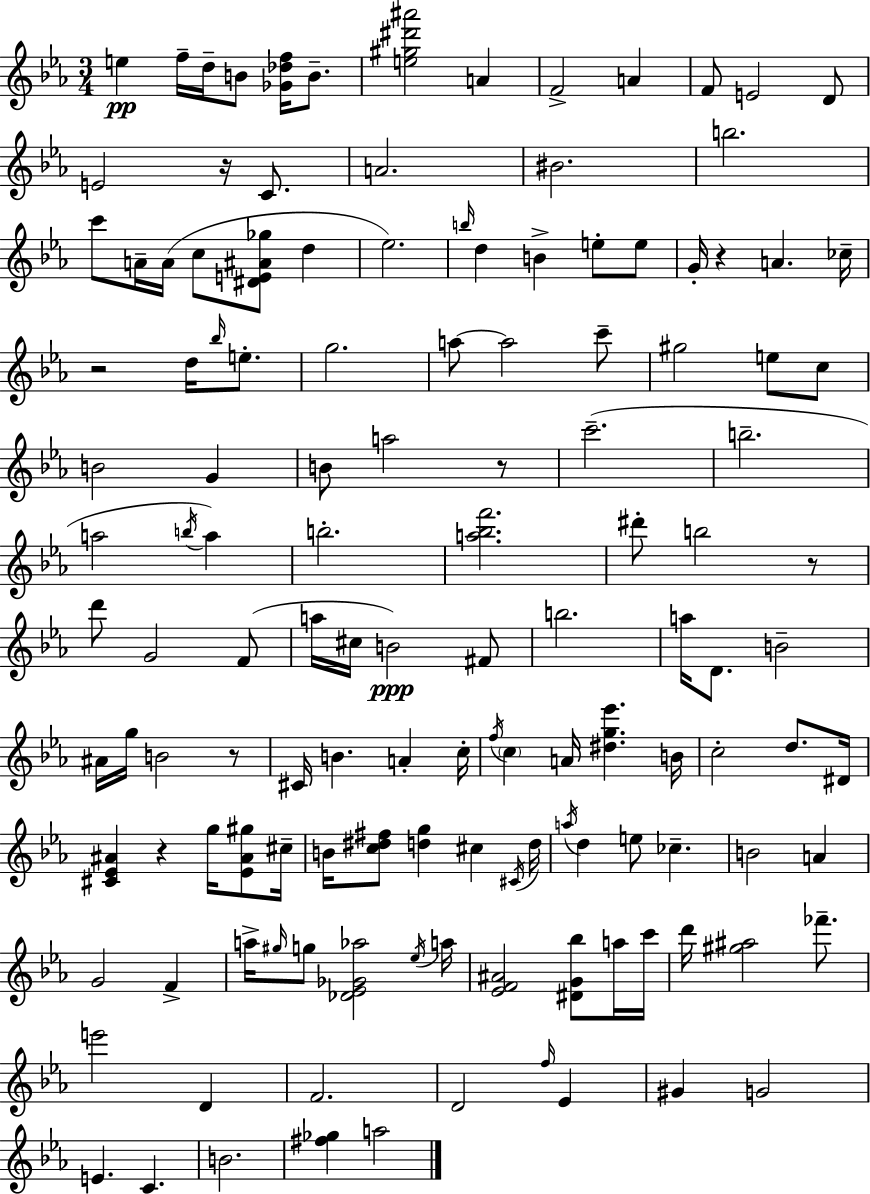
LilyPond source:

{
  \clef treble
  \numericTimeSignature
  \time 3/4
  \key c \minor
  e''4\pp f''16-- d''16-- b'8 <ges' des'' f''>16 b'8.-- | <e'' gis'' dis''' ais'''>2 a'4 | f'2-> a'4 | f'8 e'2 d'8 | \break e'2 r16 c'8. | a'2. | bis'2. | b''2. | \break c'''8 a'16-- a'16( c''8 <dis' e' ais' ges''>8 d''4 | ees''2.) | \grace { b''16 } d''4 b'4-> e''8-. e''8 | g'16-. r4 a'4. ces''16-- | \break r2 d''16 \grace { bes''16 } e''8.-. | g''2. | a''8~ a''2 c'''8-- | gis''2 e''8 c''8 | \break b'2 g'4 | b'8 a''2 r8 | c'''2.--( | b''2.-- | \break a''2 \acciaccatura { b''16 } a''4) | b''2.-. | <a'' bes'' f'''>2. | dis'''8-. b''2 r8 | \break d'''8 g'2 f'8( | a''16 cis''16 b'2\ppp) fis'8 | b''2. | a''16 d'8. b'2-- | \break ais'16 g''16 b'2 r8 | cis'16 b'4. a'4-. c''16-. | \acciaccatura { f''16 } \parenthesize c''4 a'16 <dis'' g'' ees'''>4. b'16 | c''2-. d''8. dis'16 | \break <cis' ees' ais'>4 r4 g''16 <ees' ais' gis''>8 cis''16-- | b'16 <c'' dis'' fis''>8 <d'' g''>4 cis''4 \acciaccatura { cis'16 } d''16 | \acciaccatura { a''16 } d''4 e''8 ces''4.-- | b'2 a'4 | \break g'2 f'4-> | a''16-> \grace { gis''16 } g''8 <des' ees' ges' aes''>2 \acciaccatura { ees''16 } a''16 | <ees' f' ais'>2 <dis' g' bes''>8 a''16 c'''16 | d'''16 <gis'' ais''>2 fes'''8.-- | \break e'''2 d'4 | f'2. | d'2 \grace { f''16 } ees'4 | gis'4 g'2 | \break e'4. c'4. | b'2. | <fis'' ges''>4 a''2 | \bar "|."
}